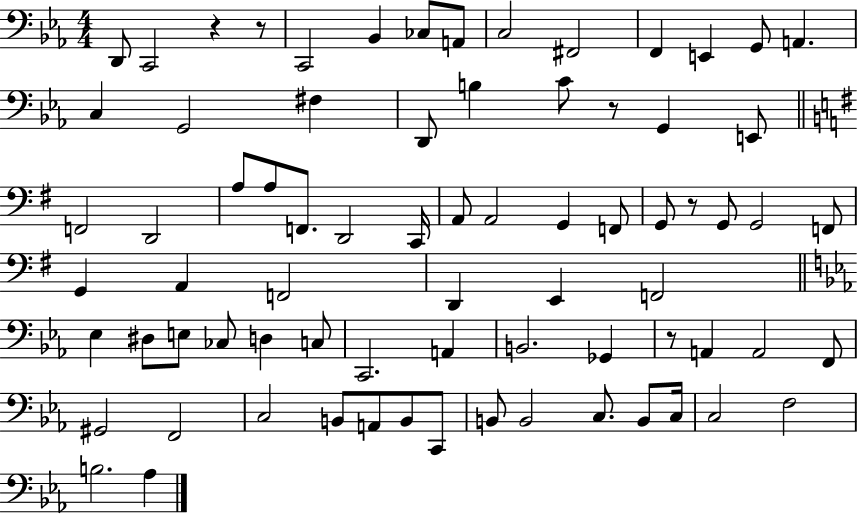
X:1
T:
M:4/4
L:1/8
K:Eb clef=bass
D,, C,,4 z2 z | C,,4 B,,2 _C, =A,, | C,4 ^F,,4 | F,,2 =E,,2 G,, =A,,3 |
C,2 G,,4 ^F,2 | D,, =B,2 C z G,,2 =E,, ||
K:G clef=bass
=F,,4 D,,4 | A, A, =F,,3/2 D,,4 C,,/2 | A,, A,,4 G,,2 =F,, | G,, z G,, G,,4 =F,, |
G,,2 A,,2 =F,,4 | D,,2 E,,2 =F,,4 ||
K:Eb clef=bass
E,2 ^D, =E, _C, =D,2 =C, | C,,6 =A,,2 | =B,,6 _G,,2 | z =A,,2 =A,,4 F,, |
^G,,4 F,,4 | C,4 =B,, =A,, =B,, C,, | =B,, =B,,4 C,3/2 =B,, C,/2 | C,4 F,4 |
=B,6 A,2 |]